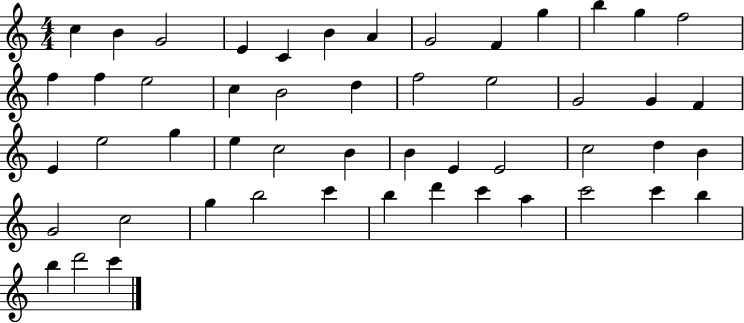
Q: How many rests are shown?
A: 0